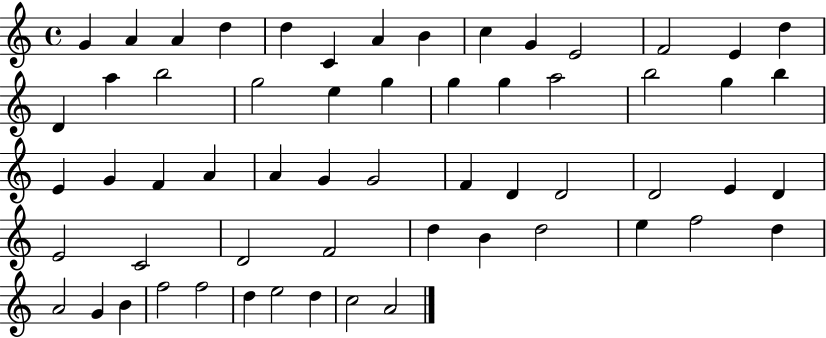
{
  \clef treble
  \time 4/4
  \defaultTimeSignature
  \key c \major
  g'4 a'4 a'4 d''4 | d''4 c'4 a'4 b'4 | c''4 g'4 e'2 | f'2 e'4 d''4 | \break d'4 a''4 b''2 | g''2 e''4 g''4 | g''4 g''4 a''2 | b''2 g''4 b''4 | \break e'4 g'4 f'4 a'4 | a'4 g'4 g'2 | f'4 d'4 d'2 | d'2 e'4 d'4 | \break e'2 c'2 | d'2 f'2 | d''4 b'4 d''2 | e''4 f''2 d''4 | \break a'2 g'4 b'4 | f''2 f''2 | d''4 e''2 d''4 | c''2 a'2 | \break \bar "|."
}